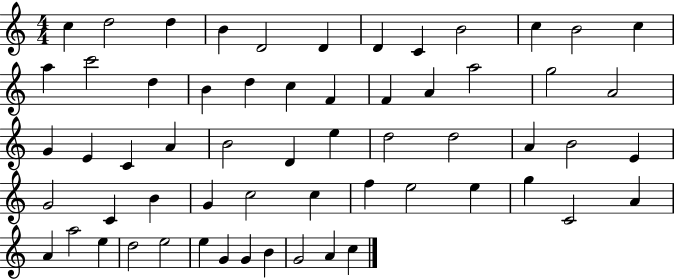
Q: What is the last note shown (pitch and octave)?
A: C5